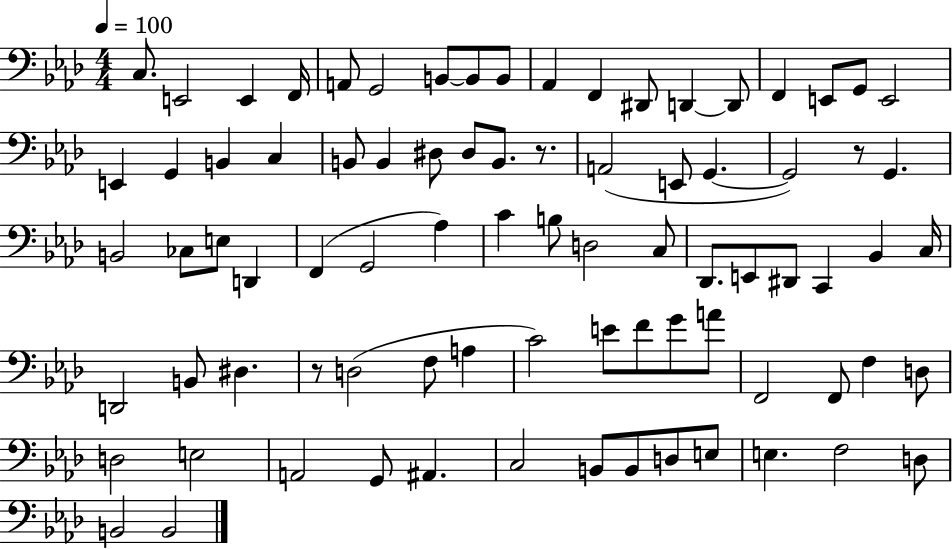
C3/e. E2/h E2/q F2/s A2/e G2/h B2/e B2/e B2/e Ab2/q F2/q D#2/e D2/q D2/e F2/q E2/e G2/e E2/h E2/q G2/q B2/q C3/q B2/e B2/q D#3/e D#3/e B2/e. R/e. A2/h E2/e G2/q. G2/h R/e G2/q. B2/h Cb3/e E3/e D2/q F2/q G2/h Ab3/q C4/q B3/e D3/h C3/e Db2/e. E2/e D#2/e C2/q Bb2/q C3/s D2/h B2/e D#3/q. R/e D3/h F3/e A3/q C4/h E4/e F4/e G4/e A4/e F2/h F2/e F3/q D3/e D3/h E3/h A2/h G2/e A#2/q. C3/h B2/e B2/e D3/e E3/e E3/q. F3/h D3/e B2/h B2/h